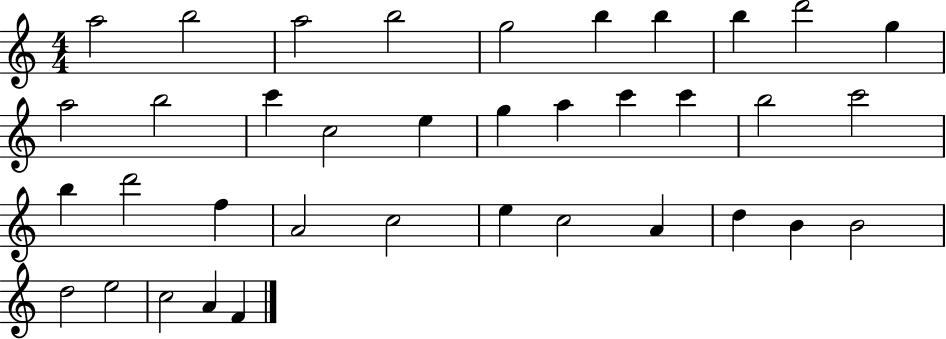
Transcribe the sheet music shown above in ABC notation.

X:1
T:
M:4/4
L:1/8
K:C
a4 b4 | a4 b4 | g4 b2 b2 | b2 d'4 g2 |
a4 b4 | c'2 c4 e2 | g2 a2 c'2 c'2 | b4 c'4 |
b2 d'4 f2 | A4 c4 | e2 c4 A2 | d2 B2 B4 |
d4 e4 | c4 A2 F2 |]